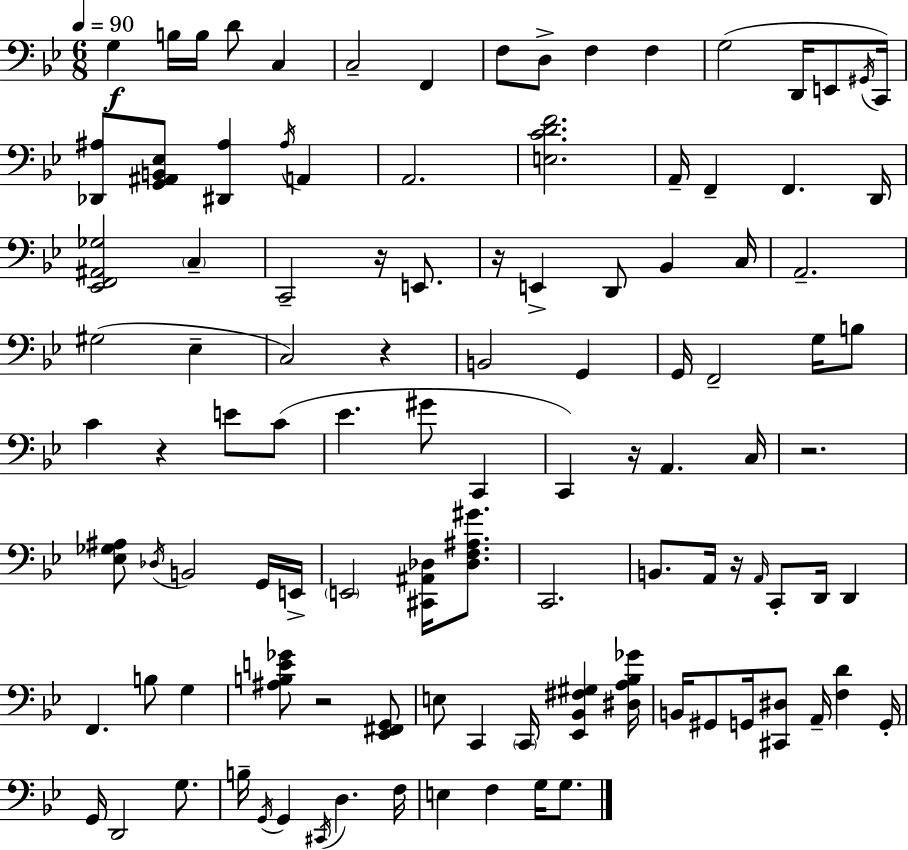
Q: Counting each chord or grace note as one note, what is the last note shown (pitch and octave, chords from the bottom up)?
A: G3